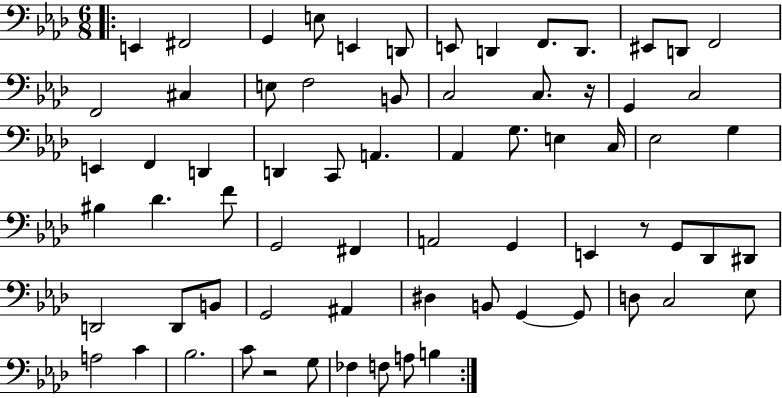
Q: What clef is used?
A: bass